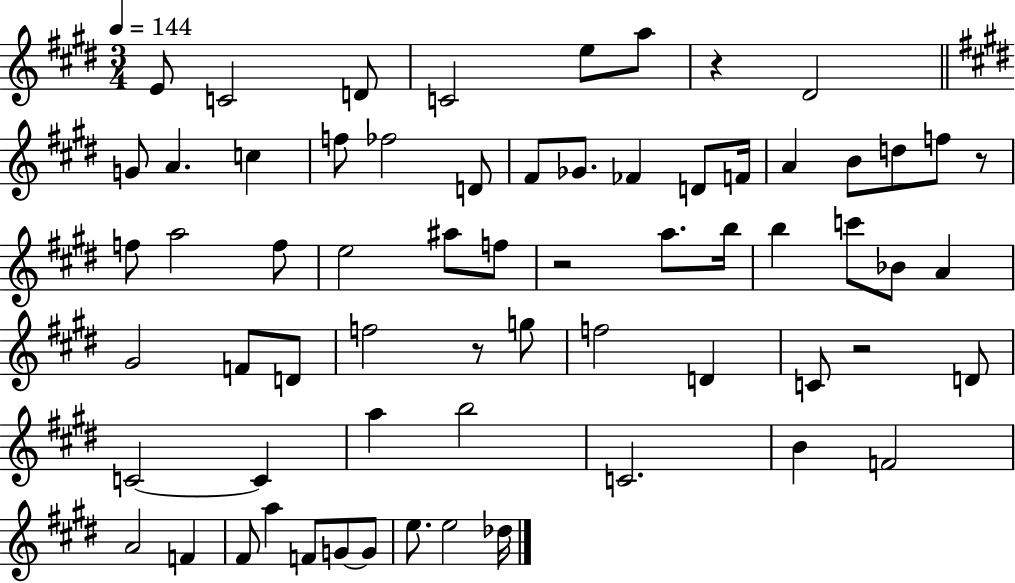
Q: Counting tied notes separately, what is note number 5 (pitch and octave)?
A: E5